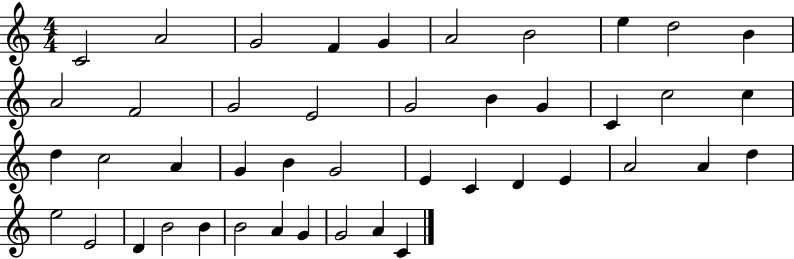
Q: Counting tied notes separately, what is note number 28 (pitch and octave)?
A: C4